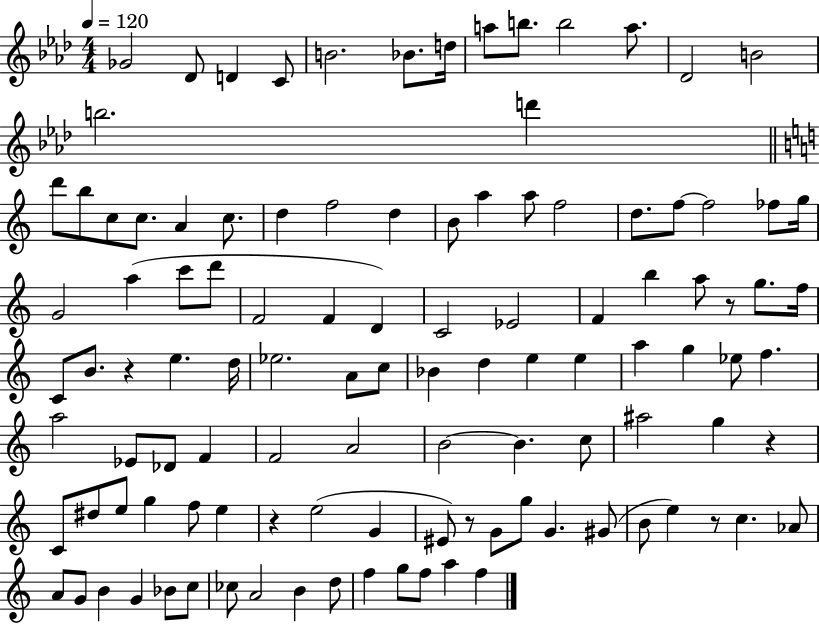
{
  \clef treble
  \numericTimeSignature
  \time 4/4
  \key aes \major
  \tempo 4 = 120
  ges'2 des'8 d'4 c'8 | b'2. bes'8. d''16 | a''8 b''8. b''2 a''8. | des'2 b'2 | \break b''2. d'''4 | \bar "||" \break \key a \minor d'''8 b''8 c''8 c''8. a'4 c''8. | d''4 f''2 d''4 | b'8 a''4 a''8 f''2 | d''8. f''8~ f''2 fes''8 g''16 | \break g'2 a''4( c'''8 d'''8 | f'2 f'4 d'4) | c'2 ees'2 | f'4 b''4 a''8 r8 g''8. f''16 | \break c'8 b'8. r4 e''4. d''16 | ees''2. a'8 c''8 | bes'4 d''4 e''4 e''4 | a''4 g''4 ees''8 f''4. | \break a''2 ees'8 des'8 f'4 | f'2 a'2 | b'2~ b'4. c''8 | ais''2 g''4 r4 | \break c'8 dis''8 e''8 g''4 f''8 e''4 | r4 e''2( g'4 | eis'8) r8 g'8 g''8 g'4. gis'8( | b'8 e''4) r8 c''4. aes'8 | \break a'8 g'8 b'4 g'4 bes'8 c''8 | ces''8 a'2 b'4 d''8 | f''4 g''8 f''8 a''4 f''4 | \bar "|."
}